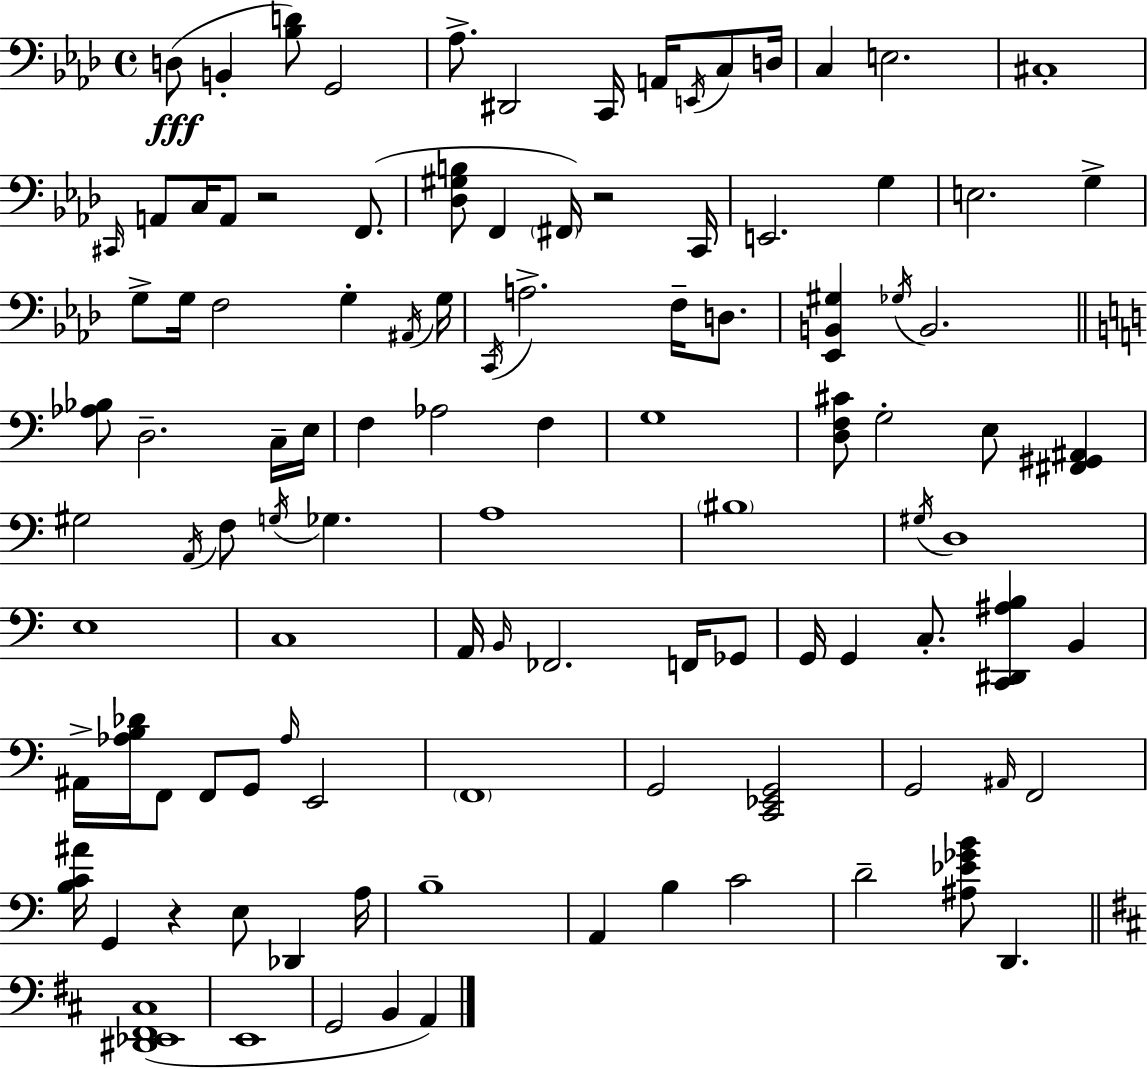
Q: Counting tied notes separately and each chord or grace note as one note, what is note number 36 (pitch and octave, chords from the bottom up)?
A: F3